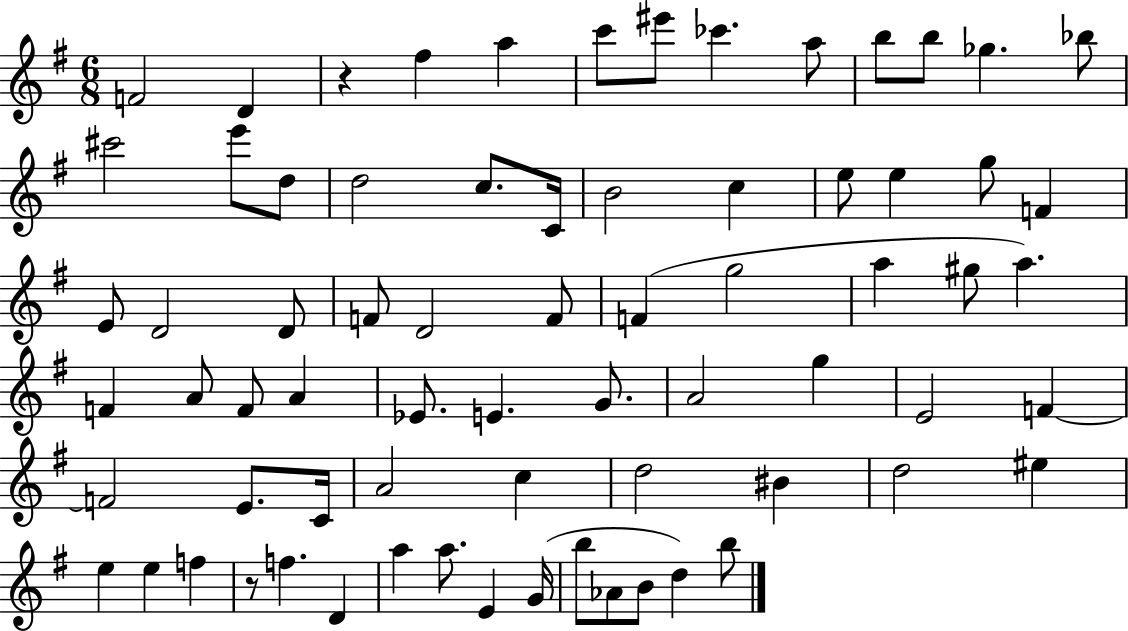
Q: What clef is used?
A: treble